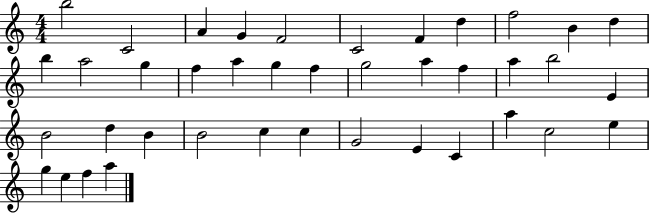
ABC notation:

X:1
T:
M:4/4
L:1/8
K:C
b4 C4 | A2 G2 F4 | C4 F2 d2 | f4 B2 d2 |
b2 a4 g2 | f2 a2 g2 f2 | g4 a2 f2 | a2 b4 E2 |
B4 d2 B2 | B4 c2 c2 | G4 E2 C2 | a2 c4 e2 |
g2 e2 f2 a2 |]